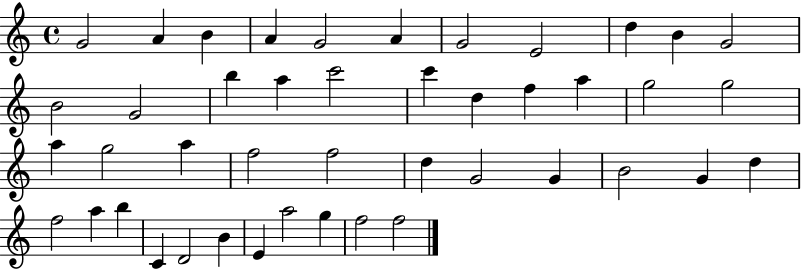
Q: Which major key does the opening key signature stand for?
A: C major